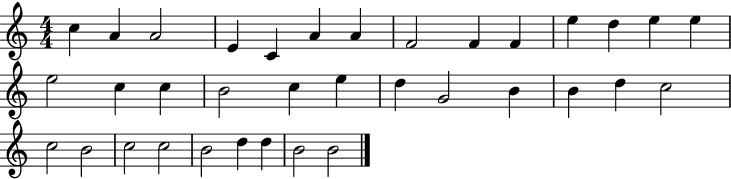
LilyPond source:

{
  \clef treble
  \numericTimeSignature
  \time 4/4
  \key c \major
  c''4 a'4 a'2 | e'4 c'4 a'4 a'4 | f'2 f'4 f'4 | e''4 d''4 e''4 e''4 | \break e''2 c''4 c''4 | b'2 c''4 e''4 | d''4 g'2 b'4 | b'4 d''4 c''2 | \break c''2 b'2 | c''2 c''2 | b'2 d''4 d''4 | b'2 b'2 | \break \bar "|."
}